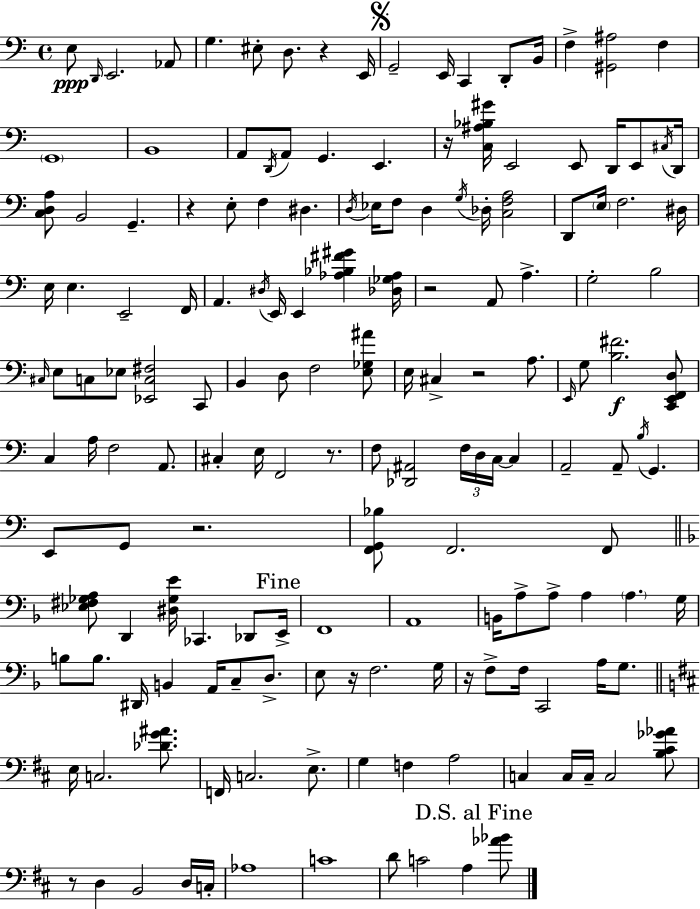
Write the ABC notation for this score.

X:1
T:
M:C
L:1/8
K:C clef=bass
!ppp!E, {D,,/2} E,,6 _A,, | G,3 .^E, D,3/2 z2 =E,,/2 !segno!| !tenuto!G,,4 E,,/2 C,,2 .D,, B,,/2 | !accent!F,2 [^G,,^A,]4 F,2 |
G,,8 | B,,8 | A,, {/D,,/2} A,, G,,3 E,,3 | z/2 [C,^A,_B,^G]/2 E,,4 E,, D,,/2 E,, {/^C,/2} D,,/2 |
[C,D,A,] B,,4 !tenuto!G,,3 | z2 .E, F,2 ^D,3 | {/D,/2} _E,/2 F, D,2 {/G,/2} ._D,/2 [C,F,A,]4 | D,, E,/2 F,6 ^D,/2 |
E,/2 E,3 !tenuto!E,,4 F,,/2 | A,,3 {/^D,/2} E,,/2 E,,2 [_A,_B,^F^G]2 [_D,_G,_A,]/2 | z4 A,, !accent!A,3 | .G,4 B,4 |
{^C,/2} E, =C, _E, [_E,,=C,^F,]4 =C,, | B,,2 D, F,4 [E,_G,^A] | E,/2 !accent!^C,2 z4 A,3/2 | {E,,/2} G, !f![B,^F]6 [C,,E,,=F,,D,] |
C,2 A,/2 F,4 A,,3/2 | .^C,2 E,/2 F,,4 z3/2 | F, [_D,,^A,,]4 (3F,/2 =D,/2 C,/2- C,2 | !tenuto!A,,4 !tenuto!A,, {/B,/2} G,,3 |
E,, G,, z6 | [F,,G,,_B,] F,,6 F,, ||
K:Dm clef=bass
[_E,^F,_G,A,] D,,2 [^D,_G,=E]/2 _C,,3 _D,, !accent!=E,,/2 "^Fine"| F,,8 | A,,8 | =B,,/2 !accent!A, !accent!A, A,2 A,3 G,/2 |
=B, =B,3/2 ^D,,/2 =B,,2 A,,/2 !tenuto!C, !accent!=D,3/2 | E, z/2 F,6 G,/2 | z/2 !accent!F, F,/2 C,,4 A,/2 G,3/2 ||
K:Bm clef=bass
E,/2 =C,6 [_DG^A]3/2 | =F,,/2 =C,6 !accent!E,3/2 | G,2 =F,2 A,4 | =C,2 =C,/2 !tenuto!=C,/2 =C,4 [B,^C_G_A] |
z D,2 B,,4 D,/2 .=C,/2 | _A,8 | =C8 | D =C4 A,2 [_A_B] "^D.S. al Fine"|]